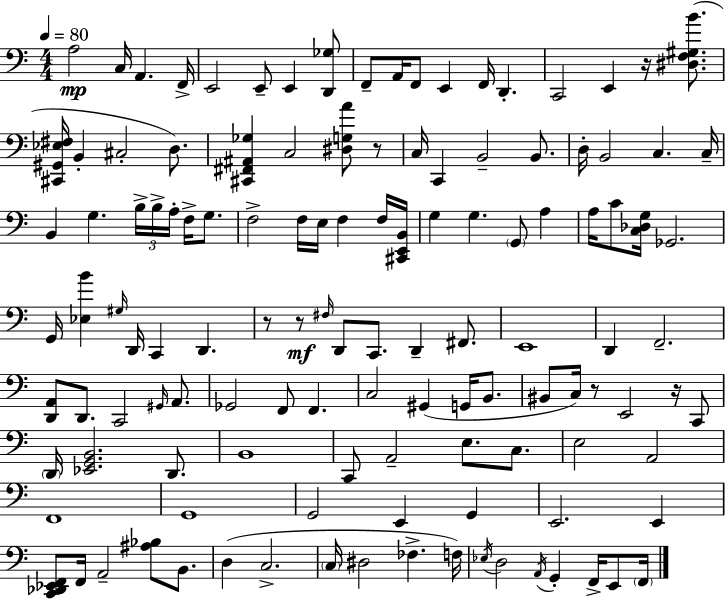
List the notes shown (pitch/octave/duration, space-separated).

A3/h C3/s A2/q. F2/s E2/h E2/e E2/q [D2,Gb3]/e F2/e A2/s F2/e E2/q F2/s D2/q. C2/h E2/q R/s [D#3,F3,G#3,B4]/e. [C#2,G#2,Eb3,F#3]/s B2/q C#3/h D3/e. [C#2,F#2,A#2,Gb3]/q C3/h [D#3,G3,A4]/e R/e C3/s C2/q B2/h B2/e. D3/s B2/h C3/q. C3/s B2/q G3/q. 3(B3/s B3/s A3/s) F3/s G3/e. F3/h F3/s E3/s F3/q F3/s [C#2,E2,B2]/s G3/q G3/q. G2/e A3/q A3/s C4/e [C3,Db3,G3]/s Gb2/h. G2/s [Eb3,B4]/q {G#3/s} D2/s C2/q D2/q. R/e R/e {F#3/s} D2/e C2/e. D2/q F#2/e. E2/w D2/q F2/h. [D2,A2]/e D2/e. C2/h {G#2/s} A2/e. Gb2/h F2/e F2/q. C3/h G#2/q G2/s B2/e. B#2/e C3/s R/e E2/h R/s C2/e D2/s [Eb2,G2,B2]/h. D2/e. B2/w C2/e A2/h E3/e. C3/e. E3/h A2/h F2/w G2/w G2/h E2/q G2/q E2/h. E2/q [C2,Db2,Eb2,F2]/e F2/s A2/h [A#3,Bb3]/e B2/e. D3/q C3/h. C3/s D#3/h Fb3/q. F3/s {Eb3/s} D3/h {A2/s} G2/q F2/s E2/e F2/s